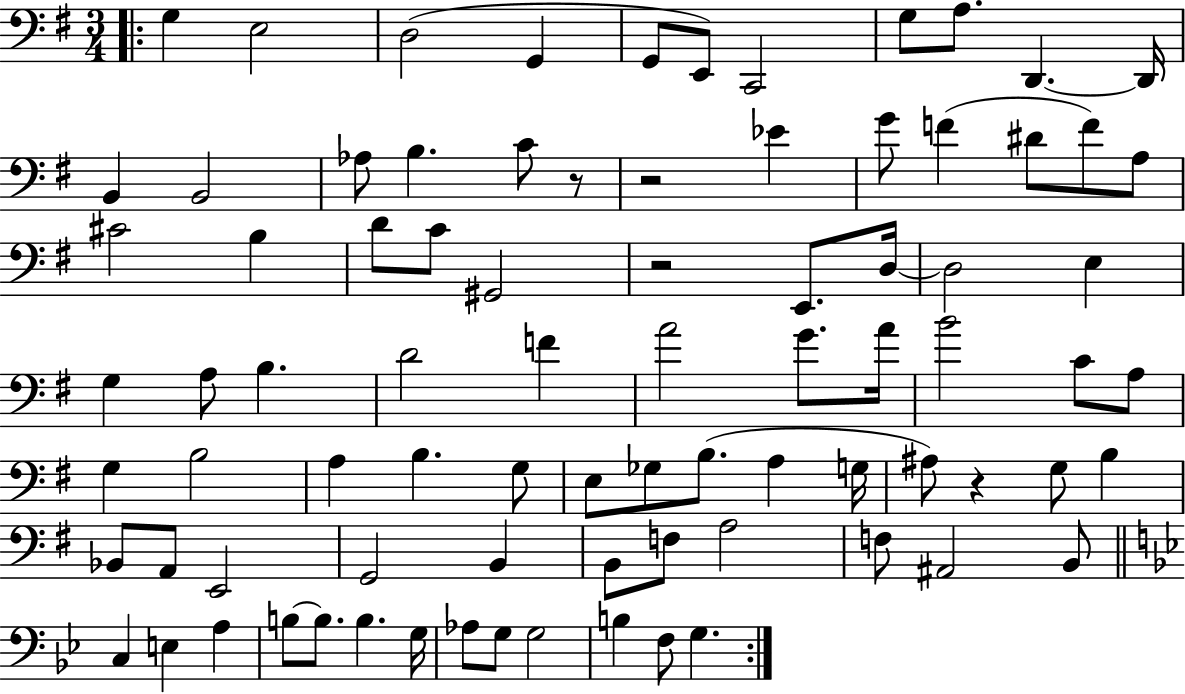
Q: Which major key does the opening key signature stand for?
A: G major